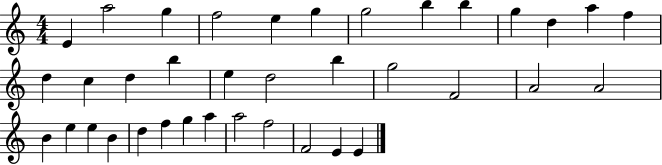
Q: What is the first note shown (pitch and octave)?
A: E4